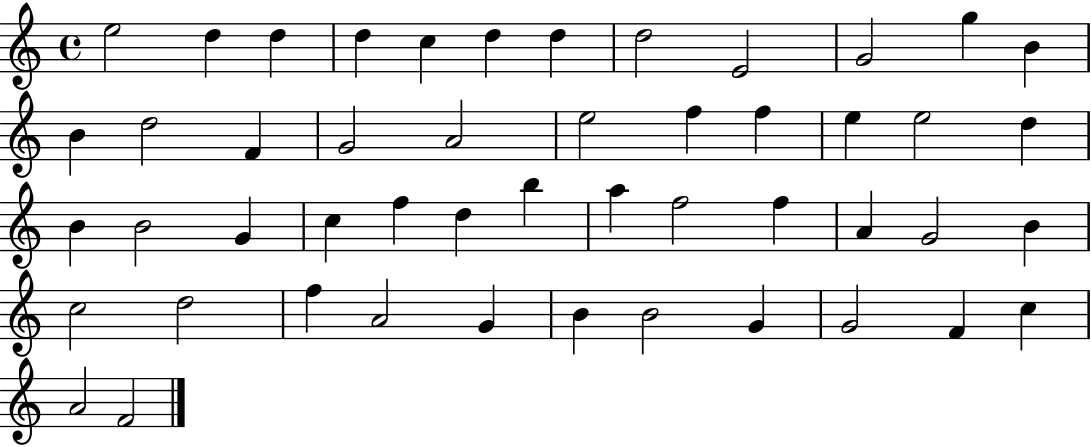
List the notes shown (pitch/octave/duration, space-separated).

E5/h D5/q D5/q D5/q C5/q D5/q D5/q D5/h E4/h G4/h G5/q B4/q B4/q D5/h F4/q G4/h A4/h E5/h F5/q F5/q E5/q E5/h D5/q B4/q B4/h G4/q C5/q F5/q D5/q B5/q A5/q F5/h F5/q A4/q G4/h B4/q C5/h D5/h F5/q A4/h G4/q B4/q B4/h G4/q G4/h F4/q C5/q A4/h F4/h